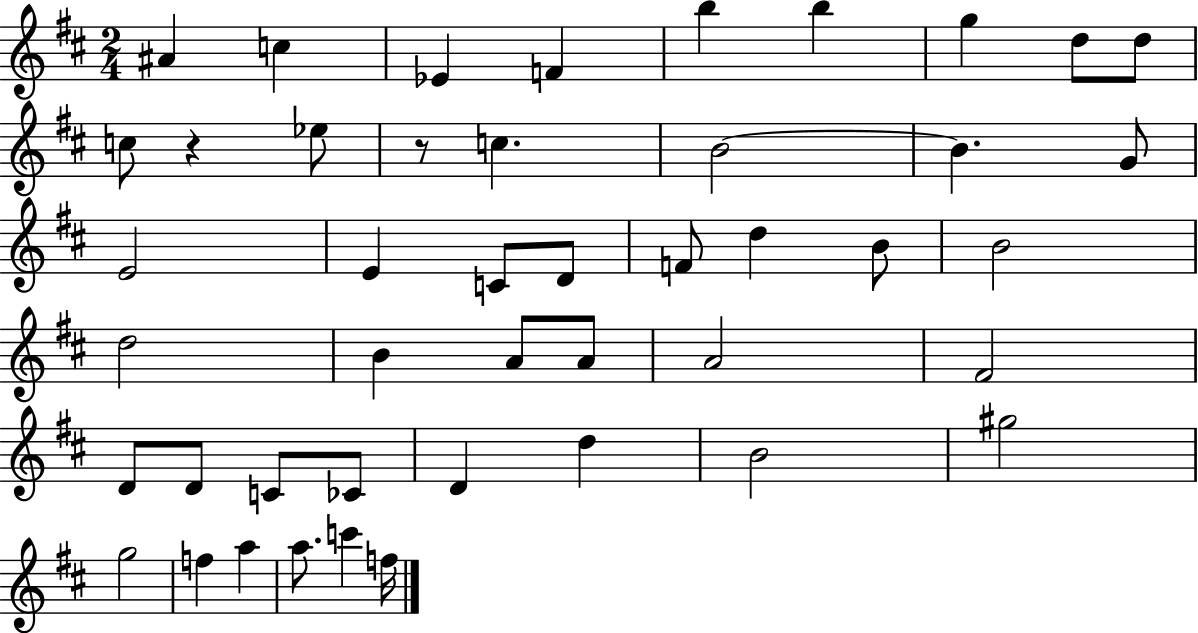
A#4/q C5/q Eb4/q F4/q B5/q B5/q G5/q D5/e D5/e C5/e R/q Eb5/e R/e C5/q. B4/h B4/q. G4/e E4/h E4/q C4/e D4/e F4/e D5/q B4/e B4/h D5/h B4/q A4/e A4/e A4/h F#4/h D4/e D4/e C4/e Cb4/e D4/q D5/q B4/h G#5/h G5/h F5/q A5/q A5/e. C6/q F5/s